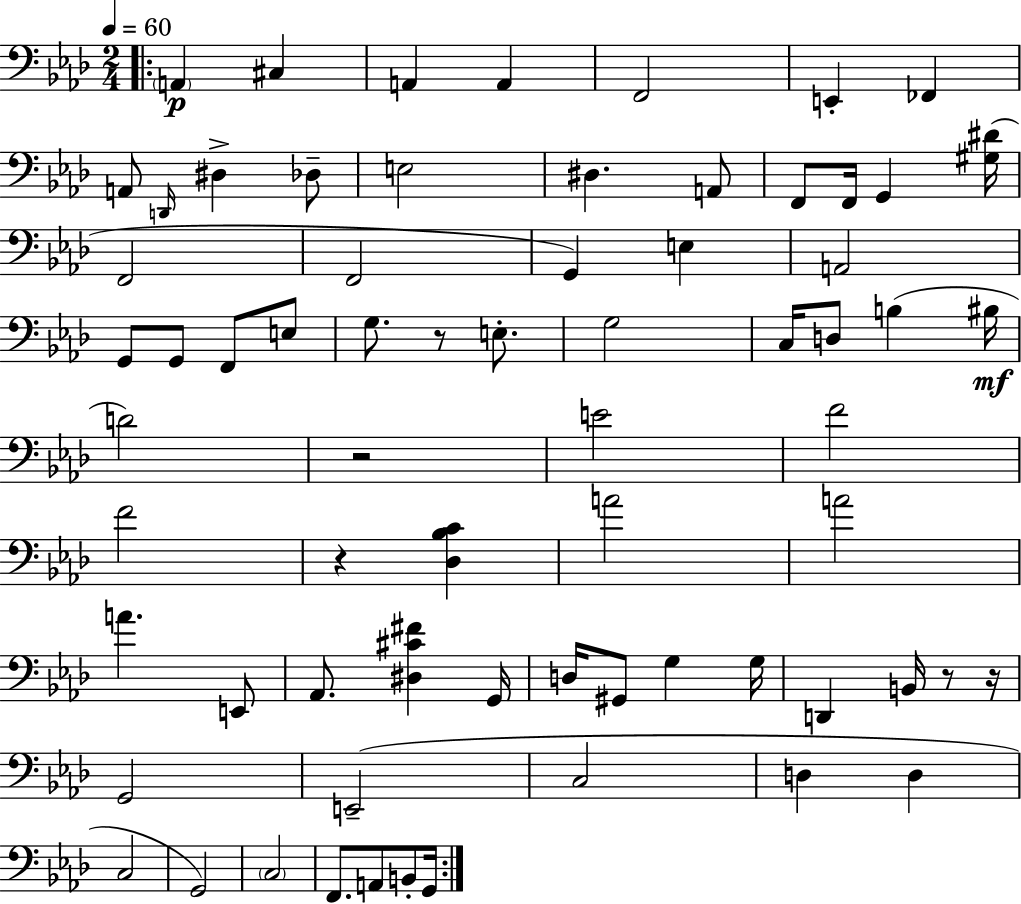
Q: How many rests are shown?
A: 5